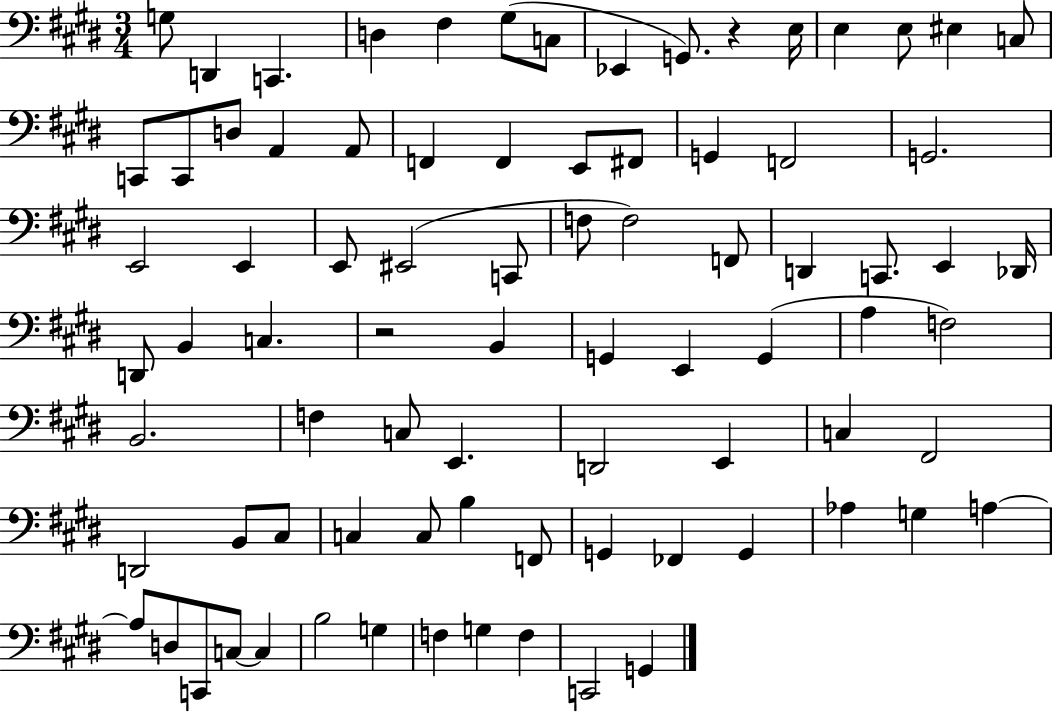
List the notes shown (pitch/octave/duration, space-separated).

G3/e D2/q C2/q. D3/q F#3/q G#3/e C3/e Eb2/q G2/e. R/q E3/s E3/q E3/e E#3/q C3/e C2/e C2/e D3/e A2/q A2/e F2/q F2/q E2/e F#2/e G2/q F2/h G2/h. E2/h E2/q E2/e E#2/h C2/e F3/e F3/h F2/e D2/q C2/e. E2/q Db2/s D2/e B2/q C3/q. R/h B2/q G2/q E2/q G2/q A3/q F3/h B2/h. F3/q C3/e E2/q. D2/h E2/q C3/q F#2/h D2/h B2/e C#3/e C3/q C3/e B3/q F2/e G2/q Fb2/q G2/q Ab3/q G3/q A3/q A3/e D3/e C2/e C3/e C3/q B3/h G3/q F3/q G3/q F3/q C2/h G2/q